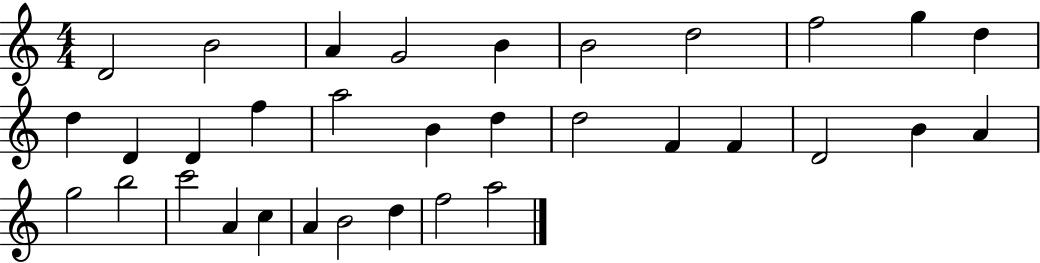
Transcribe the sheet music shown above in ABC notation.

X:1
T:
M:4/4
L:1/8
K:C
D4 B4 | A2 G4 B2 | B4 d4 | f4 g2 d2 |
d2 D2 D2 f2 | a4 B2 d2 | d4 F2 F2 | D4 B2 A2 |
g4 b4 | c'4 A2 c2 | A2 B4 d2 | f4 a4 |]